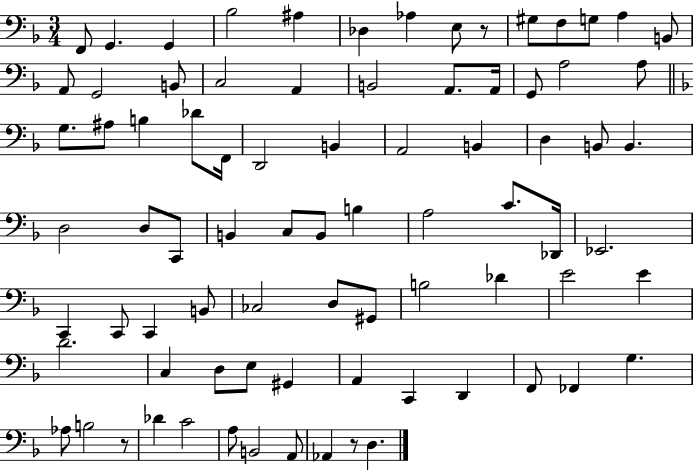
F2/e G2/q. G2/q Bb3/h A#3/q Db3/q Ab3/q E3/e R/e G#3/e F3/e G3/e A3/q B2/e A2/e G2/h B2/e C3/h A2/q B2/h A2/e. A2/s G2/e A3/h A3/e G3/e. A#3/e B3/q Db4/e F2/s D2/h B2/q A2/h B2/q D3/q B2/e B2/q. D3/h D3/e C2/e B2/q C3/e B2/e B3/q A3/h C4/e. Db2/s Eb2/h. C2/q C2/e C2/q B2/e Cb3/h D3/e G#2/e B3/h Db4/q E4/h E4/q D4/h. C3/q D3/e E3/e G#2/q A2/q C2/q D2/q F2/e Fb2/q G3/q. Ab3/e B3/h R/e Db4/q C4/h A3/e B2/h A2/e Ab2/q R/e D3/q.